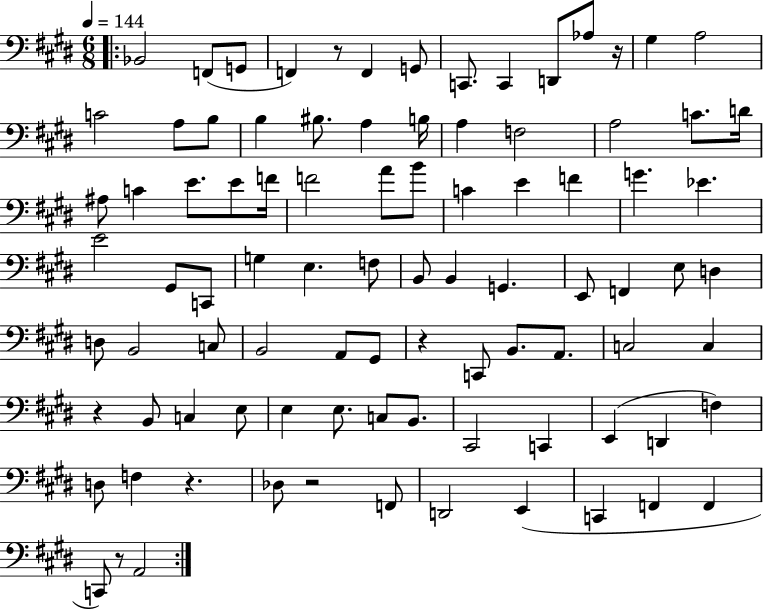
{
  \clef bass
  \numericTimeSignature
  \time 6/8
  \key e \major
  \tempo 4 = 144
  \repeat volta 2 { \bar ".|:" bes,2 f,8( g,8 | f,4) r8 f,4 g,8 | c,8. c,4 d,8 aes8 r16 | gis4 a2 | \break c'2 a8 b8 | b4 bis8. a4 b16 | a4 f2 | a2 c'8. d'16 | \break ais8 c'4 e'8. e'8 f'16 | f'2 a'8 b'8 | c'4 e'4 f'4 | g'4. ees'4. | \break e'2 gis,8 c,8 | g4 e4. f8 | b,8 b,4 g,4. | e,8 f,4 e8 d4 | \break d8 b,2 c8 | b,2 a,8 gis,8 | r4 c,8 b,8. a,8. | c2 c4 | \break r4 b,8 c4 e8 | e4 e8. c8 b,8. | cis,2 c,4 | e,4( d,4 f4) | \break d8 f4 r4. | des8 r2 f,8 | d,2 e,4( | c,4 f,4 f,4 | \break c,8) r8 a,2 | }
}